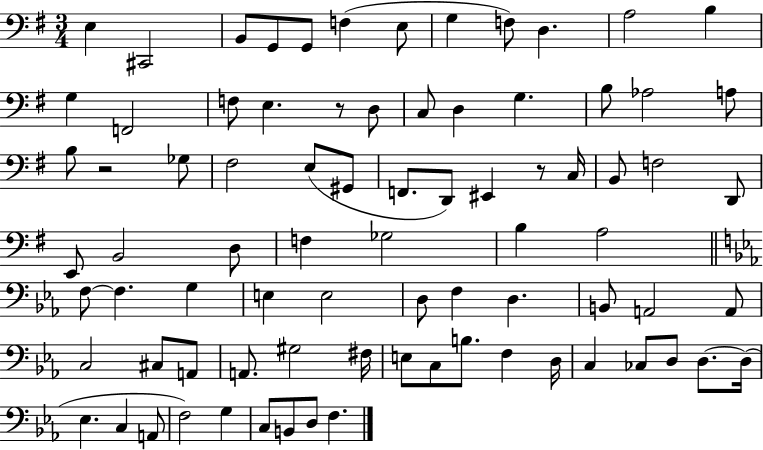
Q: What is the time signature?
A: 3/4